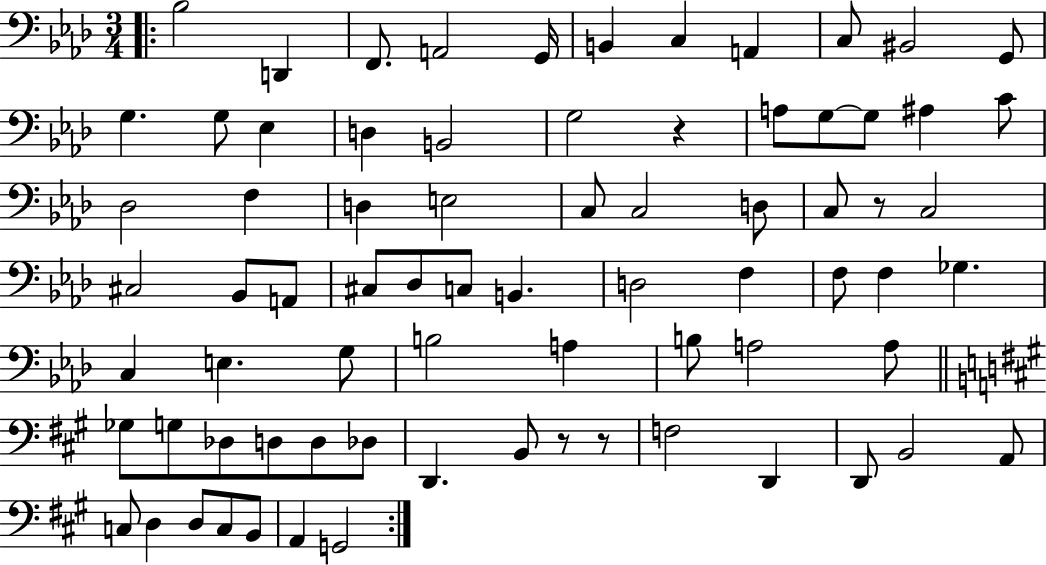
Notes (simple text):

Bb3/h D2/q F2/e. A2/h G2/s B2/q C3/q A2/q C3/e B#2/h G2/e G3/q. G3/e Eb3/q D3/q B2/h G3/h R/q A3/e G3/e G3/e A#3/q C4/e Db3/h F3/q D3/q E3/h C3/e C3/h D3/e C3/e R/e C3/h C#3/h Bb2/e A2/e C#3/e Db3/e C3/e B2/q. D3/h F3/q F3/e F3/q Gb3/q. C3/q E3/q. G3/e B3/h A3/q B3/e A3/h A3/e Gb3/e G3/e Db3/e D3/e D3/e Db3/e D2/q. B2/e R/e R/e F3/h D2/q D2/e B2/h A2/e C3/e D3/q D3/e C3/e B2/e A2/q G2/h